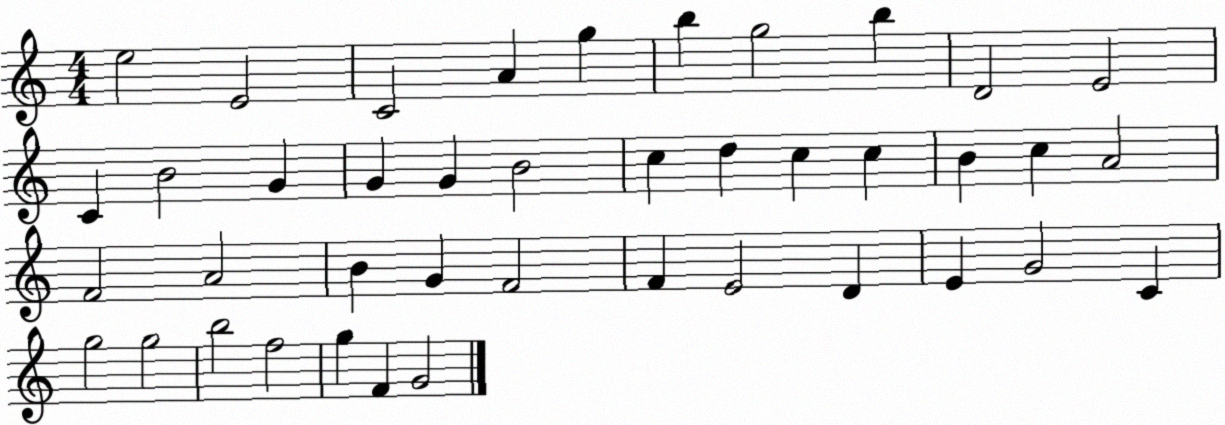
X:1
T:
M:4/4
L:1/8
K:C
e4 E4 | C4 A2 g2 | b2 g4 b2 | D4 E4 |
C2 B4 G2 | G2 G2 B4 | c2 d2 c2 c2 | B2 c2 A4 |
F4 A4 | B2 G2 F4 | F2 E4 D2 | E2 G4 C2 |
g4 g4 | b4 f4 | g2 F2 G4 |]